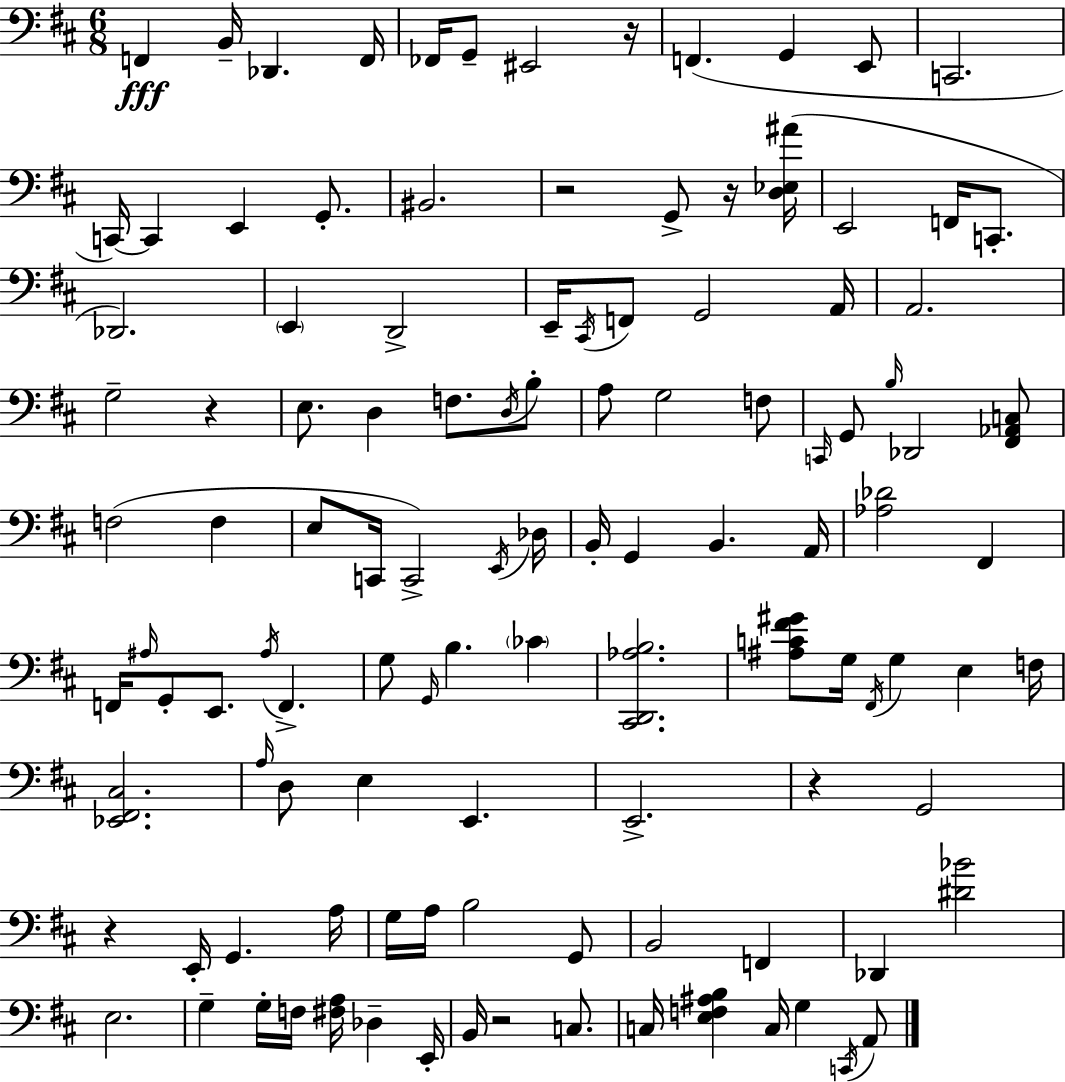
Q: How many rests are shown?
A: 7